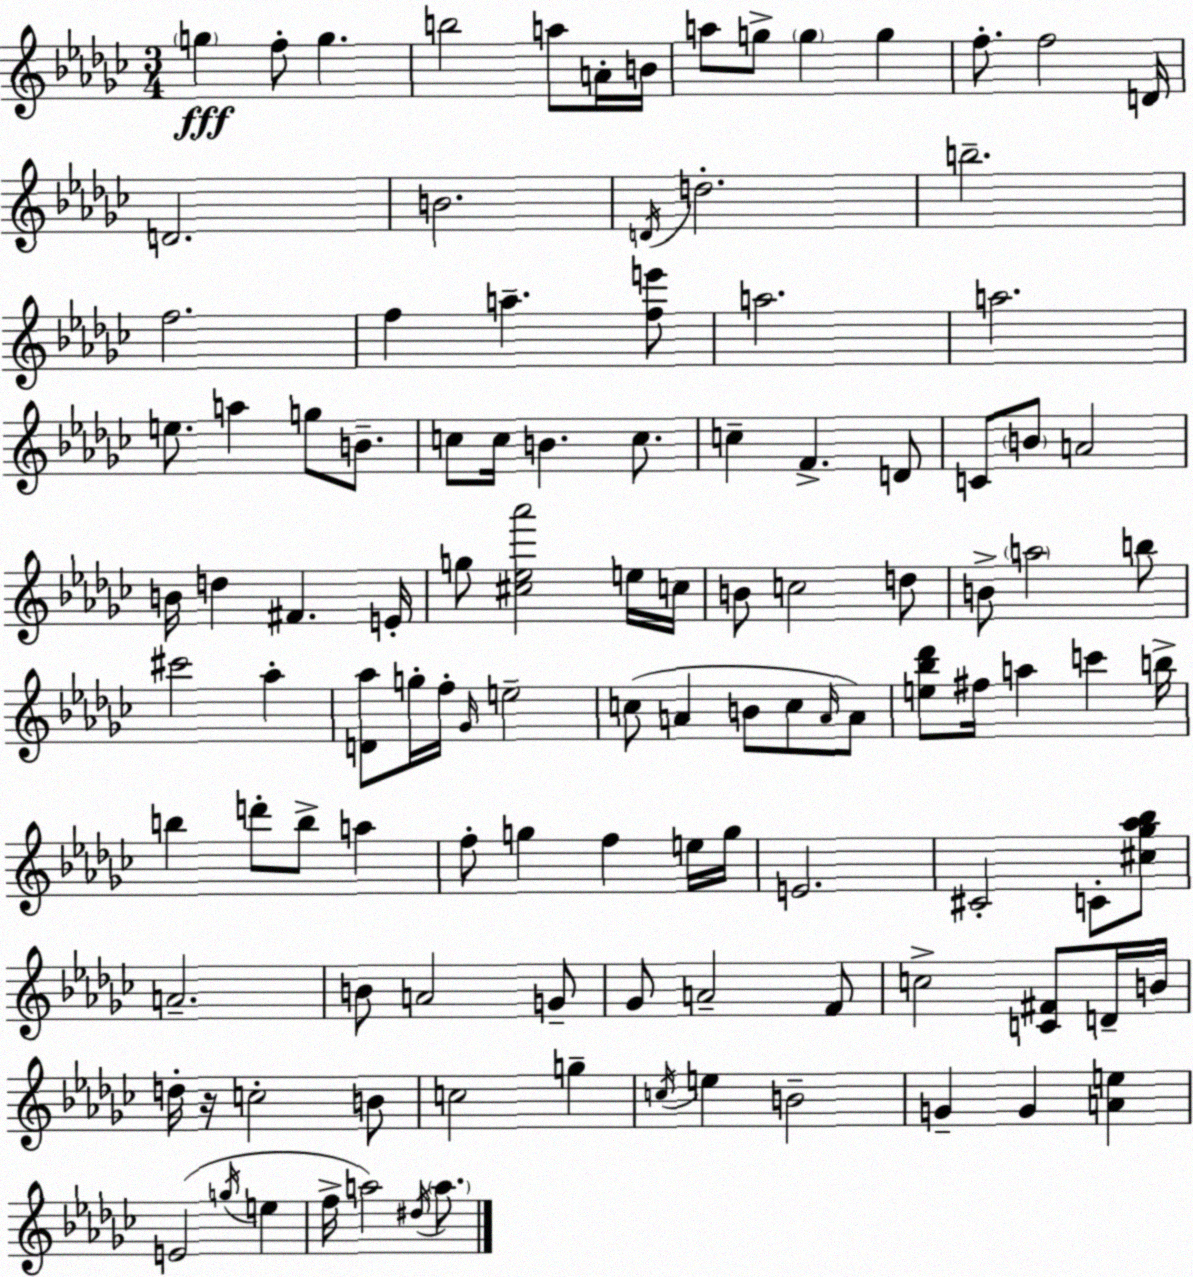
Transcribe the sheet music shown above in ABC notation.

X:1
T:
M:3/4
L:1/8
K:Ebm
!fff!=g2 .f =g3 | =b4 =a .=A/2 =B/2 | =a !accent!=g =g2 =g2 | .f3/2 f4 =D/2 |
=D6 | =B6 | {/=D/2} .=d6 | !tenuto!=b6 |
f6 | f2 !tenuto!=a3 [f=e'] | =a6 | =a6 |
=e3/2 =a2 =g !tenuto!=B3/2 | =c =c/2 =B3 =c3/2 | !tenuto!=c2 !accent!F3 =D | =C =B =A4 |
=B/2 =d2 ^F3 .=E/2 | =g [^cea']4 =e/2 =c/2 | =B =c4 =d | !accent!=B =a4 =b |
^c'4 .a2 | [=Da] .=g/2 .f/2 {_G/2} !tenuto!=e4 | (=c =A2 =B =c {=A/2} =A) | [=ebd'] ^f/2 =a2 =c'2 !accent!=b/2 |
=b2 .=d' !accent!=b =a2 | .f =g2 f2 =e/2 =g/2 | =E6 | .^C4 .=C [^cgab] |
!tenuto!=A6 | =B =A4 !tenuto!=G | G !tenuto!=A4 F | !accent!=c4 [=C^F] !tenuto!=D/2 =B/2 |
.=d/2 z/2 .=c4 =B | =c4 !tenuto!=g2 | {/=c/2} =e2 !tenuto!=B4 | !tenuto!=G2 =G2 [=A=e]2 |
(=E4 {/=g/2} =e2 | !accent!f/2 =a4) {/^d/2} =a3/2 |]